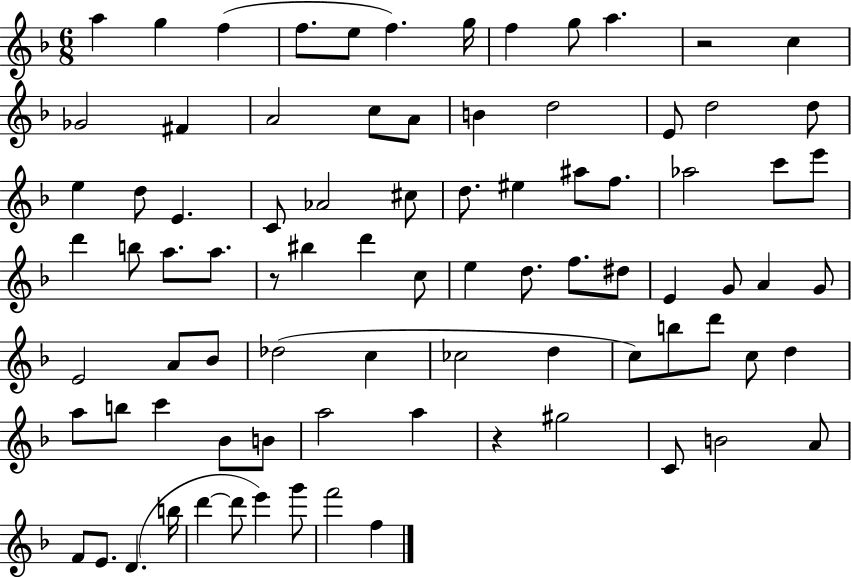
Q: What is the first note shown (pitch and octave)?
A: A5